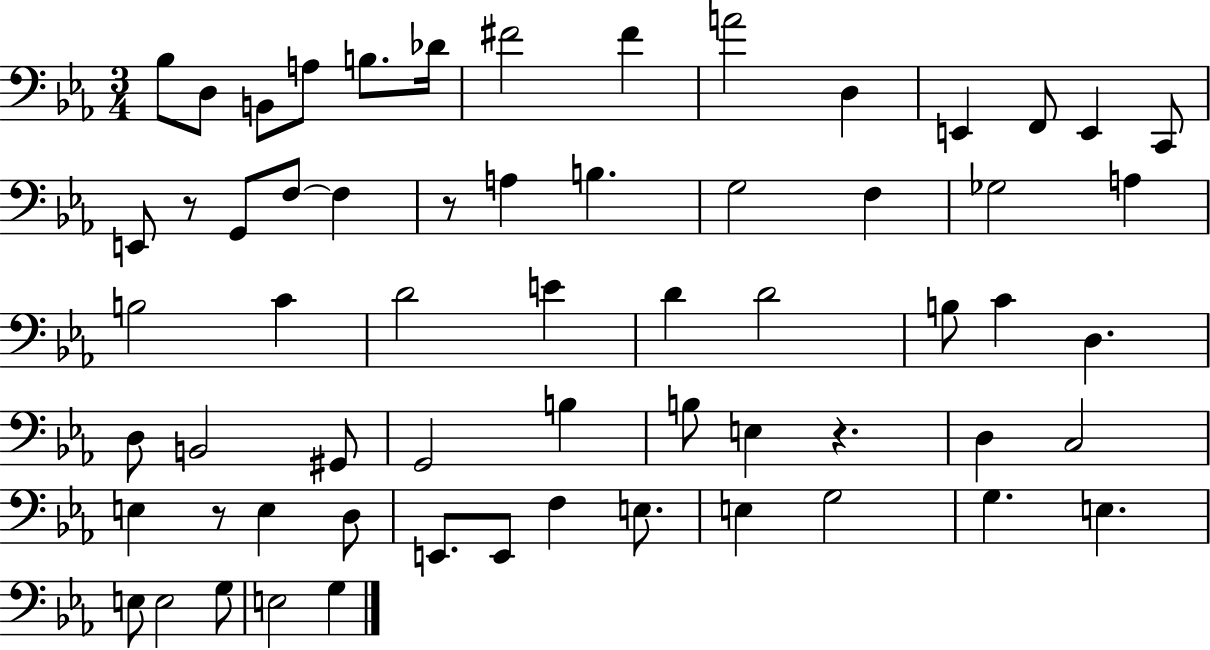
Bb3/e D3/e B2/e A3/e B3/e. Db4/s F#4/h F#4/q A4/h D3/q E2/q F2/e E2/q C2/e E2/e R/e G2/e F3/e F3/q R/e A3/q B3/q. G3/h F3/q Gb3/h A3/q B3/h C4/q D4/h E4/q D4/q D4/h B3/e C4/q D3/q. D3/e B2/h G#2/e G2/h B3/q B3/e E3/q R/q. D3/q C3/h E3/q R/e E3/q D3/e E2/e. E2/e F3/q E3/e. E3/q G3/h G3/q. E3/q. E3/e E3/h G3/e E3/h G3/q